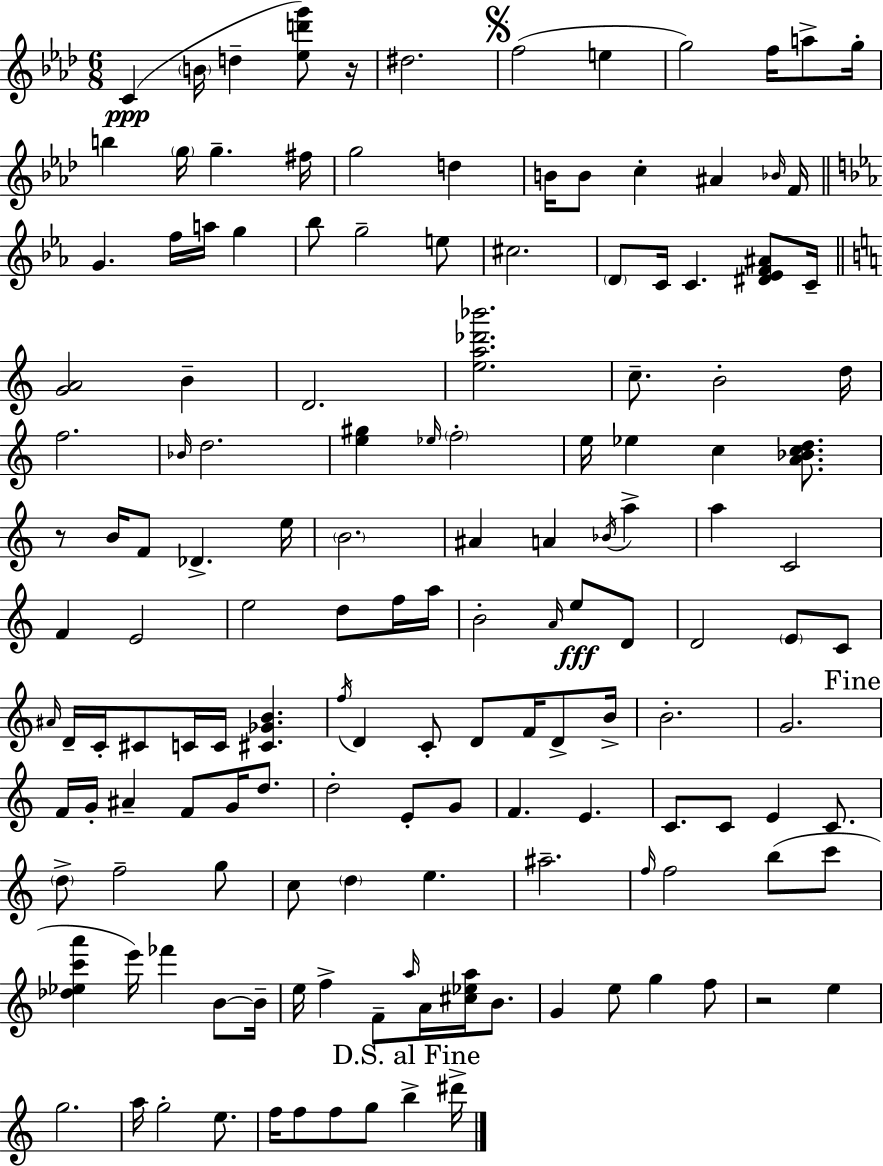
C4/q B4/s D5/q [Eb5,D6,G6]/e R/s D#5/h. F5/h E5/q G5/h F5/s A5/e G5/s B5/q G5/s G5/q. F#5/s G5/h D5/q B4/s B4/e C5/q A#4/q {Bb4/s} F4/s G4/q. F5/s A5/s G5/q Bb5/e G5/h E5/e C#5/h. D4/e C4/s C4/q. [D#4,Eb4,F4,A#4]/e C4/s [G4,A4]/h B4/q D4/h. [E5,A5,Db6,Bb6]/h. C5/e. B4/h D5/s F5/h. {Bb4/s} D5/h. [E5,G#5]/q {Eb5/s} F5/h E5/s Eb5/q C5/q [A4,Bb4,C5,D5]/e. R/e B4/s F4/e Db4/q. E5/s B4/h. A#4/q A4/q {Bb4/s} A5/q A5/q C4/h F4/q E4/h E5/h D5/e F5/s A5/s B4/h {A4/s} E5/e D4/e D4/h E4/e C4/e {A#4/s} D4/s C4/s C#4/e C4/s C4/s [C#4,Gb4,B4]/q. {F5/s} D4/q C4/e D4/e F4/s D4/e B4/s B4/h. G4/h. F4/s G4/s A#4/q F4/e G4/s D5/e. D5/h E4/e G4/e F4/q. E4/q. C4/e. C4/e E4/q C4/e. D5/e F5/h G5/e C5/e D5/q E5/q. A#5/h. {F5/s} F5/h B5/e C6/e [Db5,Eb5,C6,A6]/q E6/s Fb6/q B4/e B4/s E5/s F5/q F4/e {A5/s} A4/s [C#5,Eb5,A5]/s B4/e. G4/q E5/e G5/q F5/e R/h E5/q G5/h. A5/s G5/h E5/e. F5/s F5/e F5/e G5/e B5/q D#6/s